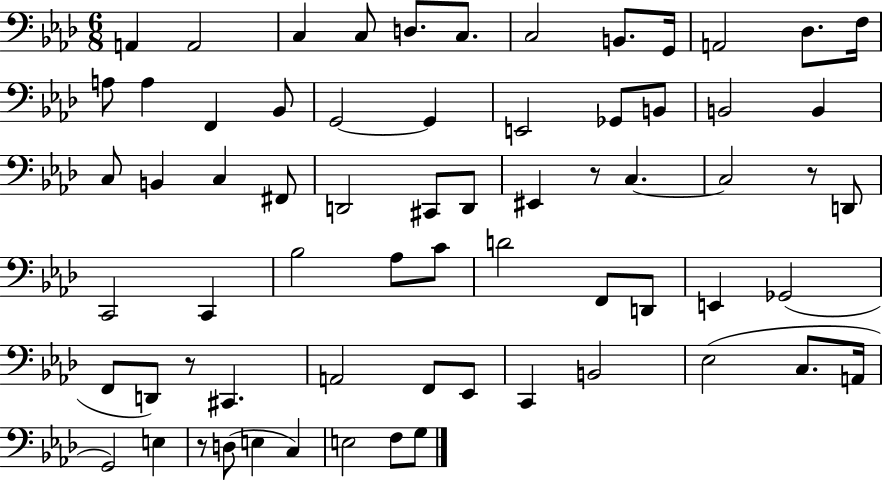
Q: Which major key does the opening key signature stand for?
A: Ab major